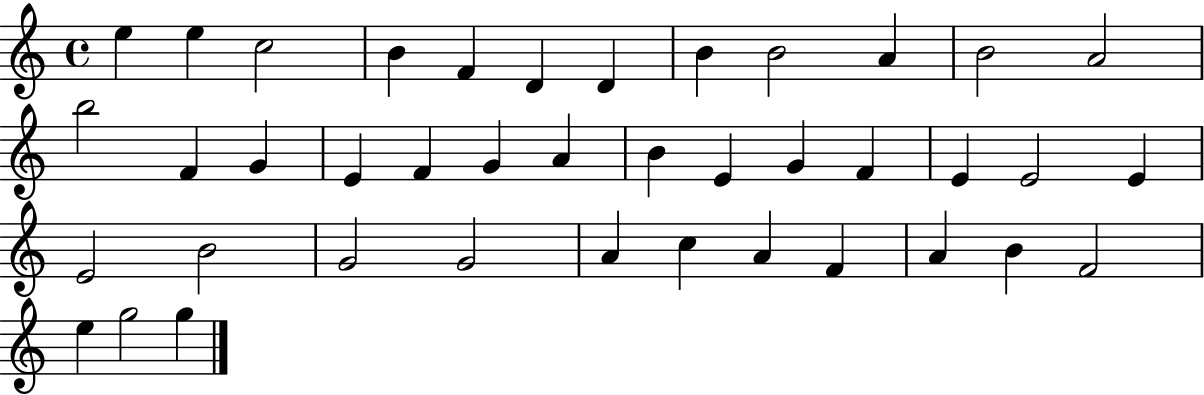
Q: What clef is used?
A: treble